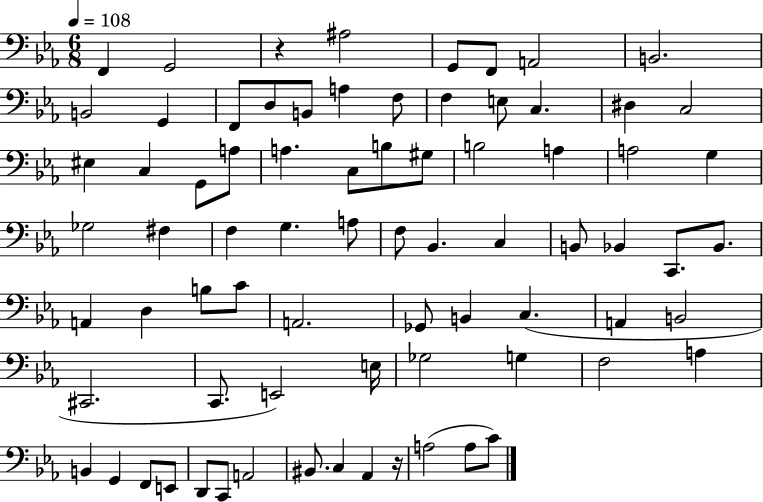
F2/q G2/h R/q A#3/h G2/e F2/e A2/h B2/h. B2/h G2/q F2/e D3/e B2/e A3/q F3/e F3/q E3/e C3/q. D#3/q C3/h E#3/q C3/q G2/e A3/e A3/q. C3/e B3/e G#3/e B3/h A3/q A3/h G3/q Gb3/h F#3/q F3/q G3/q. A3/e F3/e Bb2/q. C3/q B2/e Bb2/q C2/e. Bb2/e. A2/q D3/q B3/e C4/e A2/h. Gb2/e B2/q C3/q. A2/q B2/h C#2/h. C2/e. E2/h E3/s Gb3/h G3/q F3/h A3/q B2/q G2/q F2/e E2/e D2/e C2/e A2/h B#2/e. C3/q Ab2/q R/s A3/h A3/e C4/e